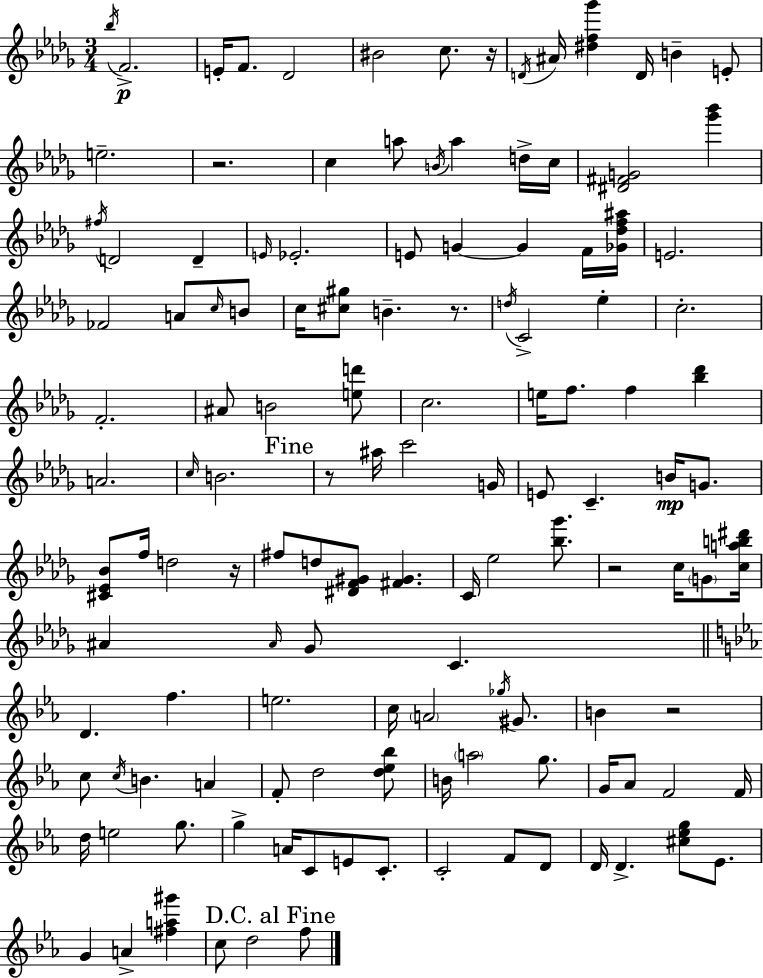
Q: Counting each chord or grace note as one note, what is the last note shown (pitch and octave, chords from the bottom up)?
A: F5